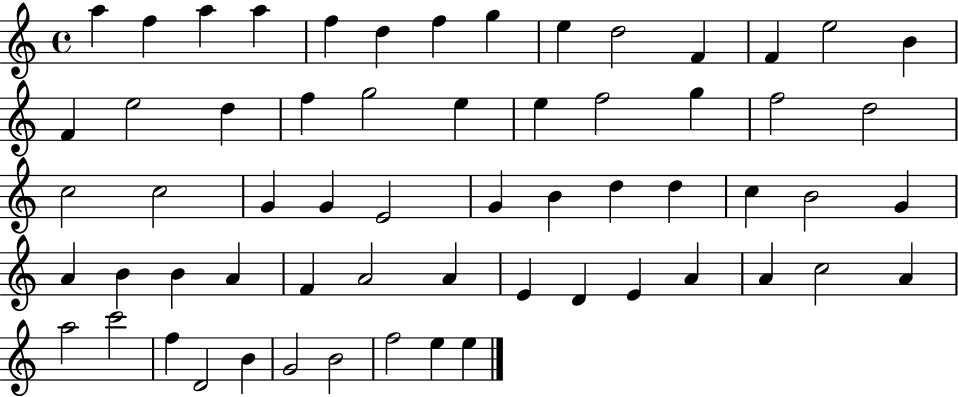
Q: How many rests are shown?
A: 0